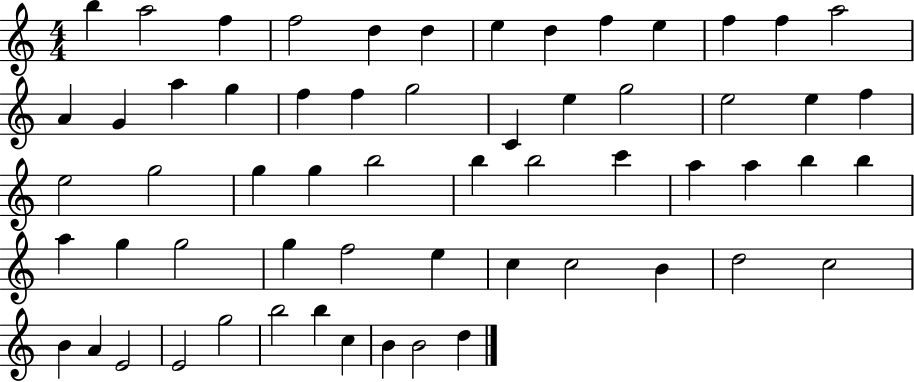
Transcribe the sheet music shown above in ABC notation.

X:1
T:
M:4/4
L:1/8
K:C
b2 a4 f2 | f4 d2 d2 | e2 d2 f2 e2 | f2 f2 a4 |
A2 G2 a2 g2 | f2 f2 g4 | C2 e2 g4 | e4 e2 f2 |
e4 g4 | g2 g2 b4 | b2 b4 c'2 | a2 a2 b2 b2 |
a2 g2 g4 | g2 f4 e2 | c2 c4 B2 | d4 c4 |
B2 A2 E4 | E4 g4 | b4 b2 c2 | B2 B4 d2 |]